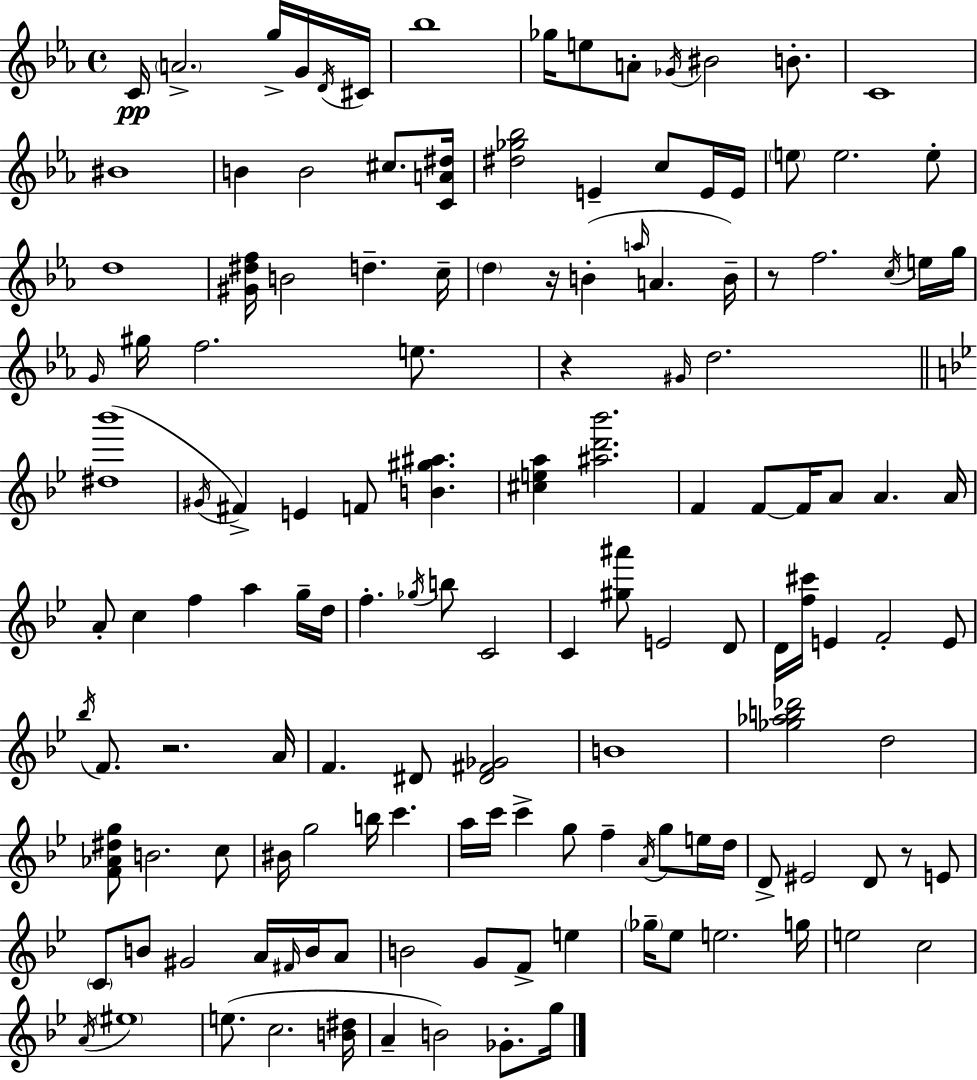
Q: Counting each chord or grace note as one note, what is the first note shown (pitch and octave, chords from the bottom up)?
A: C4